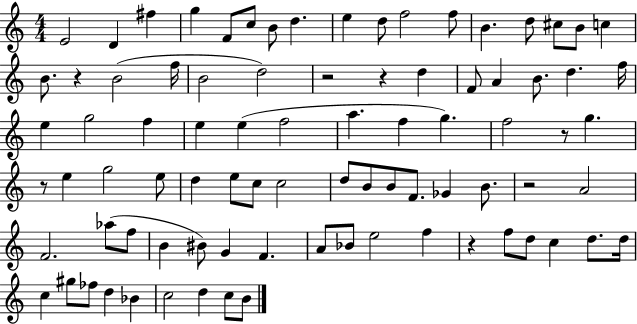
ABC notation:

X:1
T:
M:4/4
L:1/8
K:C
E4 D2 ^f2 | g2 F c B d3 | e2 d f4 f | B3 d ^c B =c2 |
B3/2 z2 (B4 f/2 | B4 d4) | z4 z2 d2 | F A2 B3/2 d3 f/2 |
e2 g4 f2 | e2 (e2 f4 | a3 f2 g3) | f4 z g3 |
z e2 g4 e | d2 e c c4 | d B B F3/2 _G2 B3/2 | z4 A4 |
F6 (_a f | B2 ^B) G2 F3 | A _B e4 f2 | z2 f d c2 d3/2 d/2 |
c2 ^g _f d2 _B2 | c4 d2 c B |]